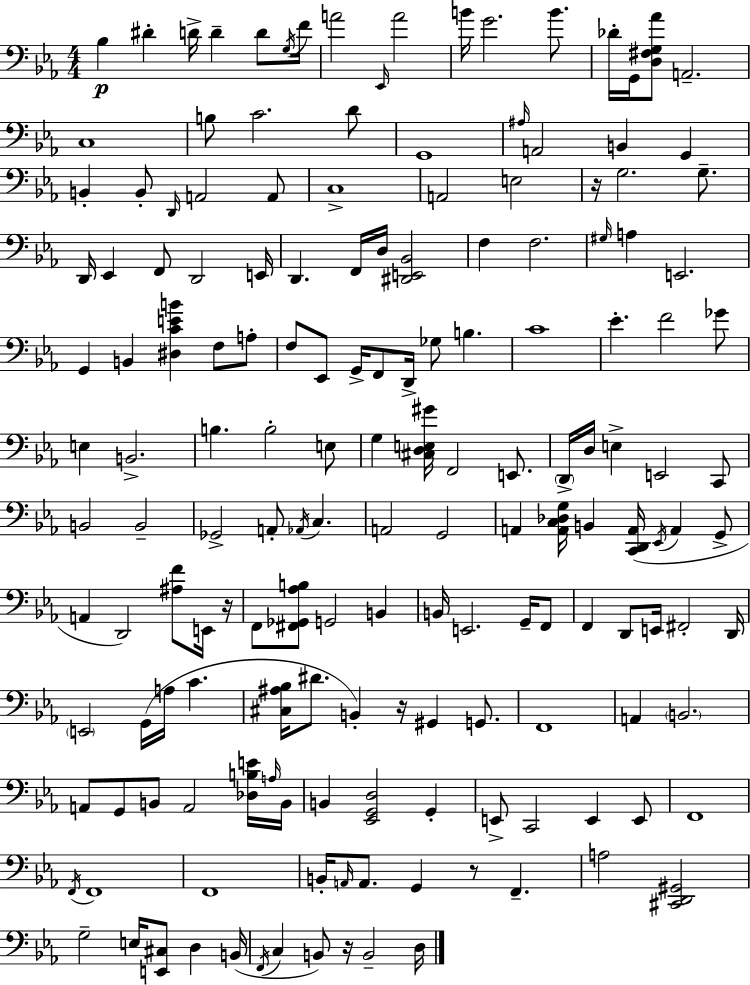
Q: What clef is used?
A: bass